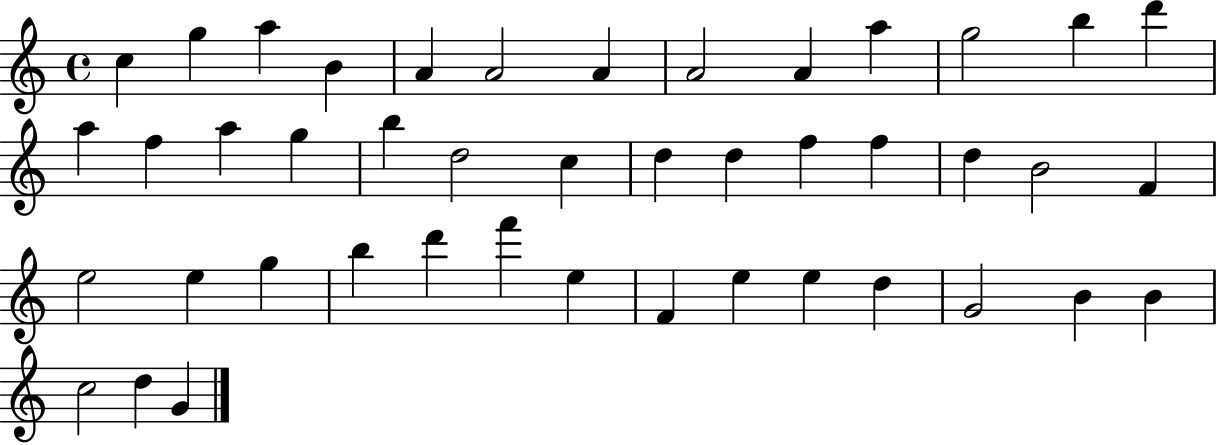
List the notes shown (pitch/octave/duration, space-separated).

C5/q G5/q A5/q B4/q A4/q A4/h A4/q A4/h A4/q A5/q G5/h B5/q D6/q A5/q F5/q A5/q G5/q B5/q D5/h C5/q D5/q D5/q F5/q F5/q D5/q B4/h F4/q E5/h E5/q G5/q B5/q D6/q F6/q E5/q F4/q E5/q E5/q D5/q G4/h B4/q B4/q C5/h D5/q G4/q